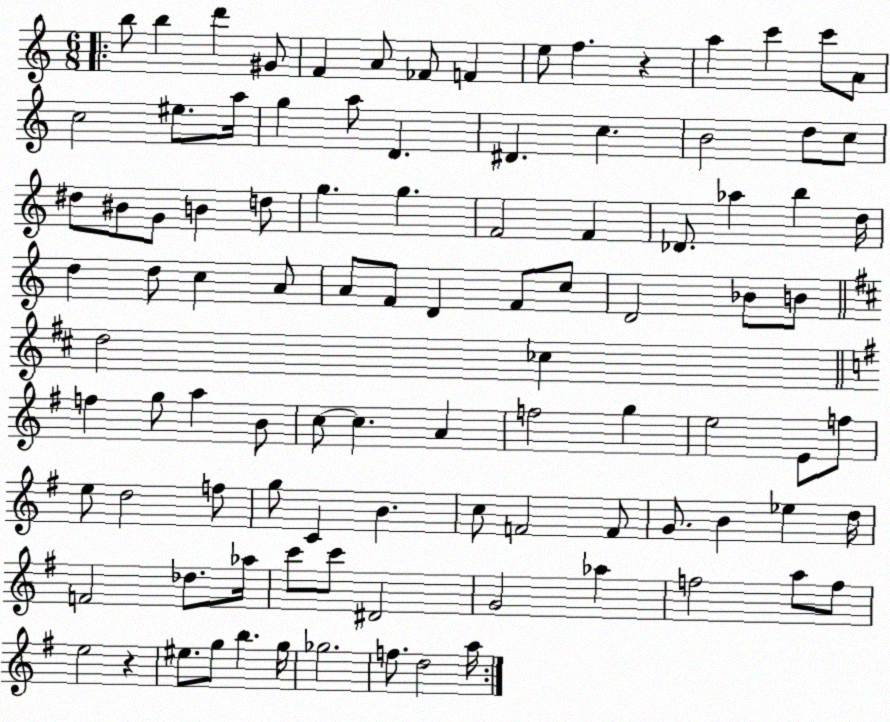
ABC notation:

X:1
T:
M:6/8
L:1/8
K:C
|: b b2 d'2 ^G | F2 A _F =F2 | e f3 z2 | a2 c'2 c' A |
c4 ^e3/2 a/2 | g2 a D3 | ^D3 c3 | B4 d c |
^d ^B G =B2 =d | g3 g3 | F4 F2 | _D3/2 _a2 b2 =d/2 |
d2 d c2 A | A F D2 F c | D4 _B =B ||
K:D
d4 _c2 ||
K:G
=f2 g a2 B | c- c3 A2 | =f4 g2 | e4 E =f |
e d4 =f | g C2 B3 | c =F4 =F | G3/2 B2 _e2 d/2 |
=F4 _d3/2 _a/2 | c' c' ^D4 | G4 _a2 | =f4 a =f |
e4 z2 | ^e3/2 g b3 g/2 | _g6 | =f3/2 d4 a/2 :|